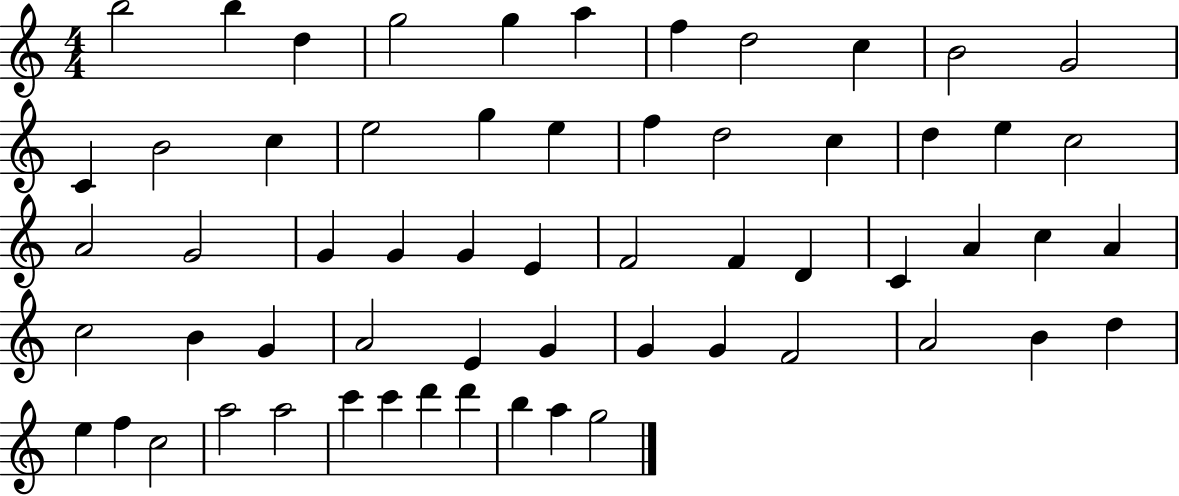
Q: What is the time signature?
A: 4/4